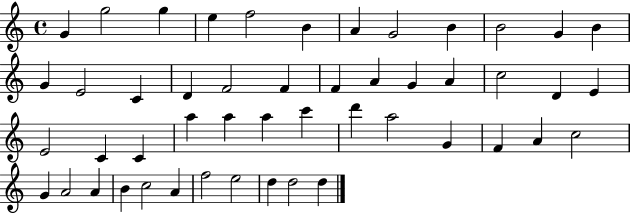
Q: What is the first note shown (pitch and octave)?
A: G4